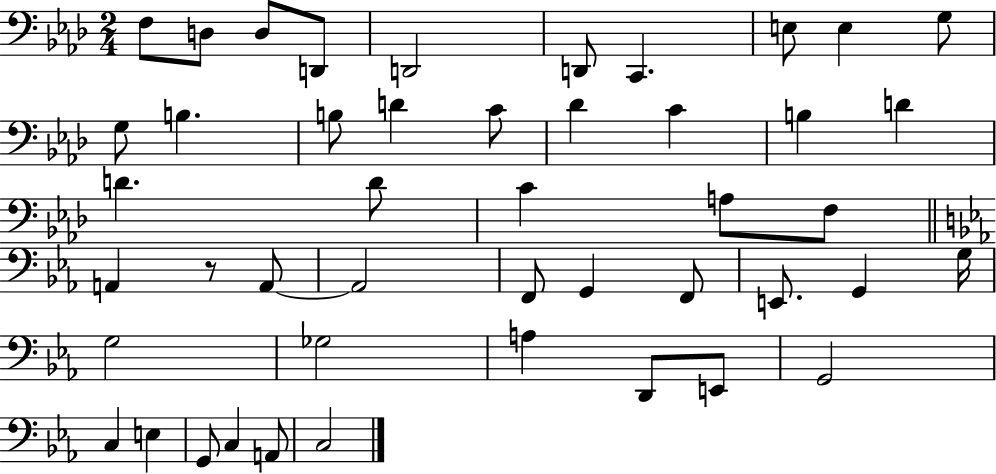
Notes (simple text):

F3/e D3/e D3/e D2/e D2/h D2/e C2/q. E3/e E3/q G3/e G3/e B3/q. B3/e D4/q C4/e Db4/q C4/q B3/q D4/q D4/q. D4/e C4/q A3/e F3/e A2/q R/e A2/e A2/h F2/e G2/q F2/e E2/e. G2/q G3/s G3/h Gb3/h A3/q D2/e E2/e G2/h C3/q E3/q G2/e C3/q A2/e C3/h